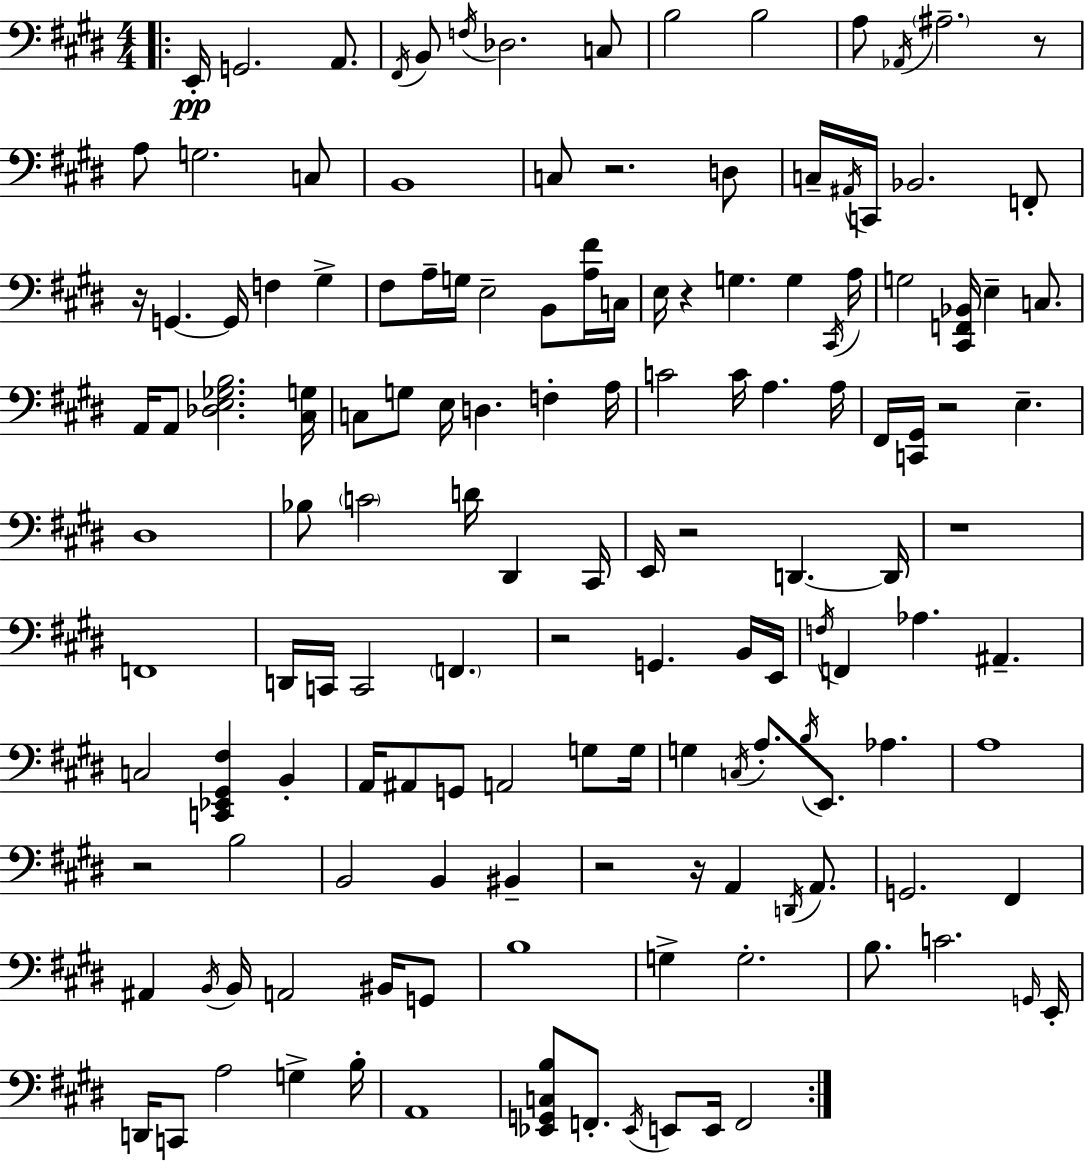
{
  \clef bass
  \numericTimeSignature
  \time 4/4
  \key e \major
  \repeat volta 2 { \bar ".|:" e,16-.\pp g,2. a,8. | \acciaccatura { fis,16 } b,8 \acciaccatura { f16 } des2. c8 | b2 b2 | a8 \acciaccatura { aes,16 } \parenthesize ais2.-- r8 | \break a8 g2. c8 | b,1 | c8 r2. d8 | c16-- \acciaccatura { ais,16 } c,16 bes,2. f,8-. | \break r16 g,4.~ g,16 f4 gis4-> | fis8 a16-- g16 e2-- b,8 <a fis'>16 c16 | e16 r4 g4. g4 \acciaccatura { cis,16 } a16 | g2 <cis, f, bes,>16 e4-- c8. | \break a,16 a,8 <des e ges b>2. <cis g>16 | c8 g8 e16 d4. f4-. a16 | c'2 c'16 a4. a16 | fis,16 <c, gis,>16 r2 e4.-- | \break dis1 | bes8 \parenthesize c'2 d'16 dis,4 cis,16 | e,16 r2 d,4.~ d,16 | r1 | \break f,1 | d,16 c,16 c,2 \parenthesize f,4. | r2 g,4. b,16 e,16 | \acciaccatura { f16 } f,4 aes4. ais,4.-- | \break c2 <c, ees, gis, fis>4 b,4-. | a,16 ais,8 g,8 a,2 g8 g16 | g4 \acciaccatura { c16 } a8.-. \acciaccatura { b16 } e,8. aes4. | a1 | \break r2 b2 | b,2 b,4 bis,4-- | r2 r16 a,4 \acciaccatura { d,16 } a,8. | g,2. fis,4 | \break ais,4 \acciaccatura { b,16 } b,16 a,2 bis,16 g,8 | b1 | g4-> g2.-. | b8. c'2. \grace { g,16 } e,16-. | \break d,16 c,8 a2 g4-> b16-. | a,1 | <ees, g, c b>8 f,8.-. \acciaccatura { ees,16 } e,8 e,16 f,2 | }
}